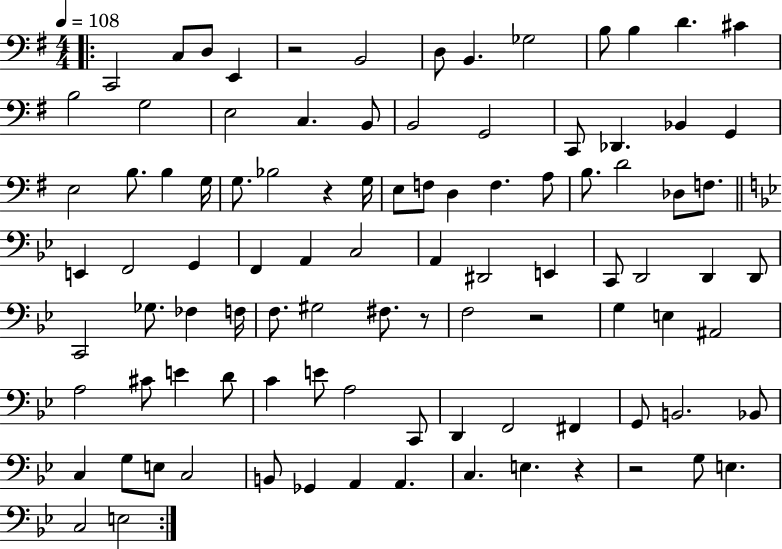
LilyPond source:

{
  \clef bass
  \numericTimeSignature
  \time 4/4
  \key g \major
  \tempo 4 = 108
  \repeat volta 2 { \bar ".|:" c,2 c8 d8 e,4 | r2 b,2 | d8 b,4. ges2 | b8 b4 d'4. cis'4 | \break b2 g2 | e2 c4. b,8 | b,2 g,2 | c,8 des,4. bes,4 g,4 | \break e2 b8. b4 g16 | g8. bes2 r4 g16 | e8 f8 d4 f4. a8 | b8. d'2 des8 f8. | \break \bar "||" \break \key bes \major e,4 f,2 g,4 | f,4 a,4 c2 | a,4 dis,2 e,4 | c,8 d,2 d,4 d,8 | \break c,2 ges8. fes4 f16 | f8. gis2 fis8. r8 | f2 r2 | g4 e4 ais,2 | \break a2 cis'8 e'4 d'8 | c'4 e'8 a2 c,8 | d,4 f,2 fis,4 | g,8 b,2. bes,8 | \break c4 g8 e8 c2 | b,8 ges,4 a,4 a,4. | c4. e4. r4 | r2 g8 e4. | \break c2 e2 | }
}